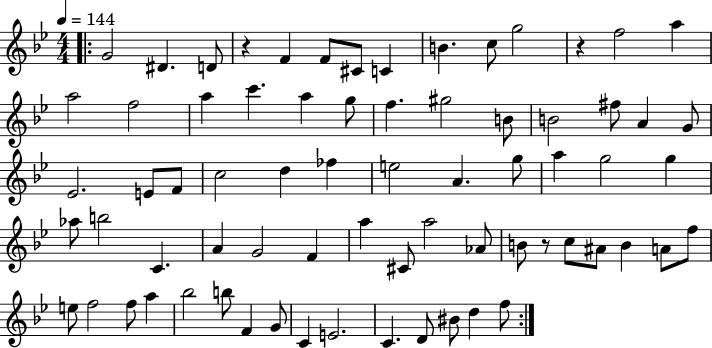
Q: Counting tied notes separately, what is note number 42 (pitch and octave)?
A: G4